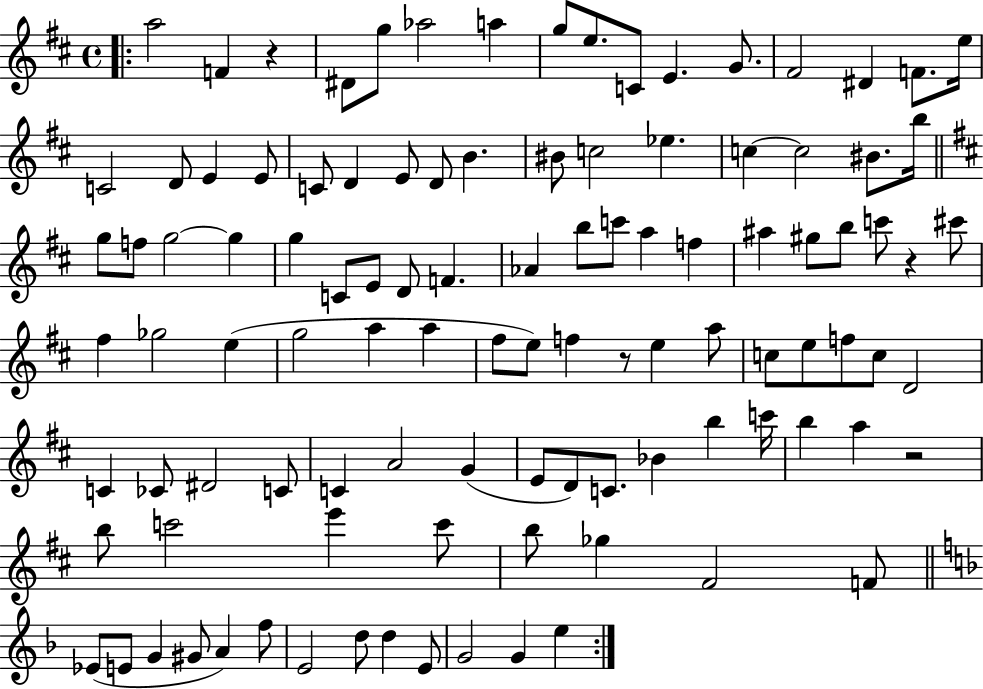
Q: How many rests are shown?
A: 4